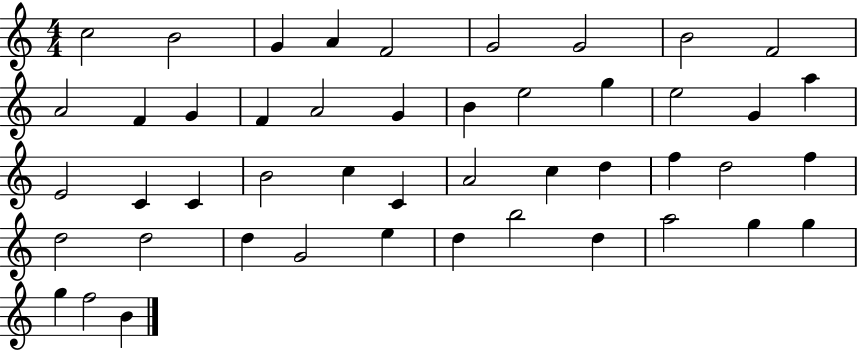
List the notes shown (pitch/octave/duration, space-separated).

C5/h B4/h G4/q A4/q F4/h G4/h G4/h B4/h F4/h A4/h F4/q G4/q F4/q A4/h G4/q B4/q E5/h G5/q E5/h G4/q A5/q E4/h C4/q C4/q B4/h C5/q C4/q A4/h C5/q D5/q F5/q D5/h F5/q D5/h D5/h D5/q G4/h E5/q D5/q B5/h D5/q A5/h G5/q G5/q G5/q F5/h B4/q